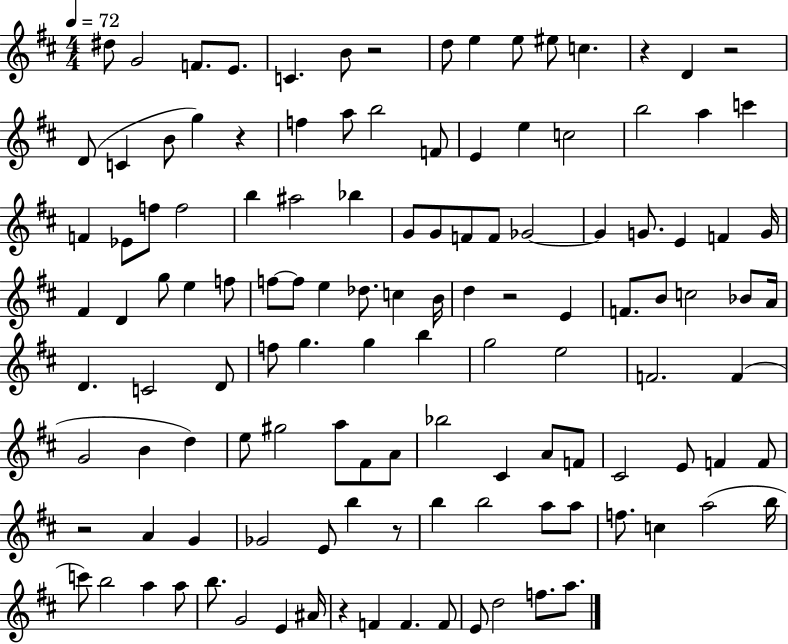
D#5/e G4/h F4/e. E4/e. C4/q. B4/e R/h D5/e E5/q E5/e E#5/e C5/q. R/q D4/q R/h D4/e C4/q B4/e G5/q R/q F5/q A5/e B5/h F4/e E4/q E5/q C5/h B5/h A5/q C6/q F4/q Eb4/e F5/e F5/h B5/q A#5/h Bb5/q G4/e G4/e F4/e F4/e Gb4/h Gb4/q G4/e. E4/q F4/q G4/s F#4/q D4/q G5/e E5/q F5/e F5/e F5/e E5/q Db5/e. C5/q B4/s D5/q R/h E4/q F4/e. B4/e C5/h Bb4/e A4/s D4/q. C4/h D4/e F5/e G5/q. G5/q B5/q G5/h E5/h F4/h. F4/q G4/h B4/q D5/q E5/e G#5/h A5/e F#4/e A4/e Bb5/h C#4/q A4/e F4/e C#4/h E4/e F4/q F4/e R/h A4/q G4/q Gb4/h E4/e B5/q R/e B5/q B5/h A5/e A5/e F5/e. C5/q A5/h B5/s C6/e B5/h A5/q A5/e B5/e. G4/h E4/q A#4/s R/q F4/q F4/q. F4/e E4/e D5/h F5/e. A5/e.